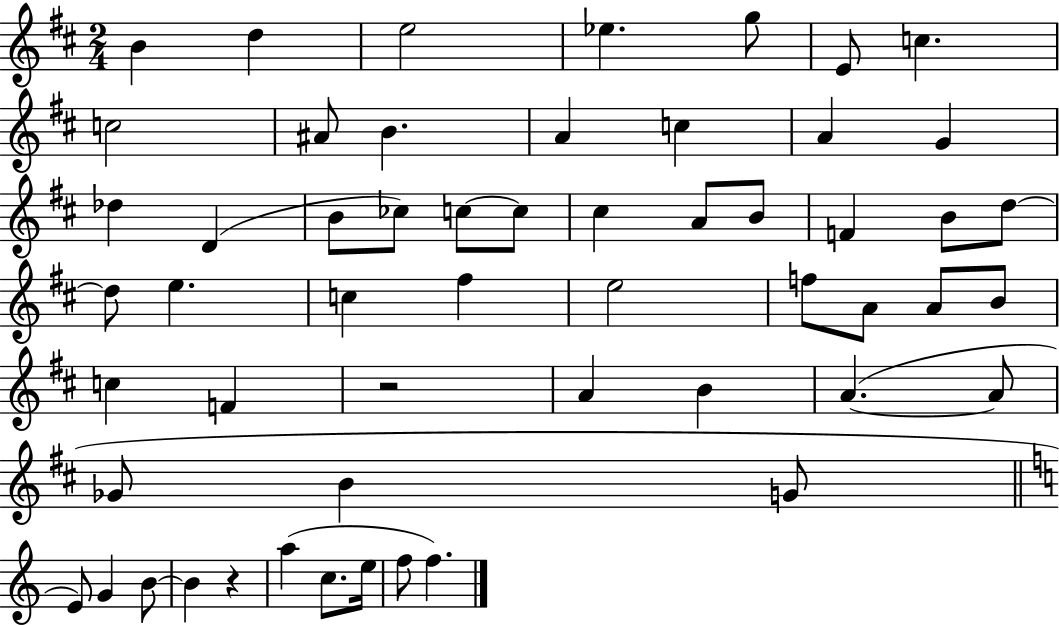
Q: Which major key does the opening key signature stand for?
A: D major